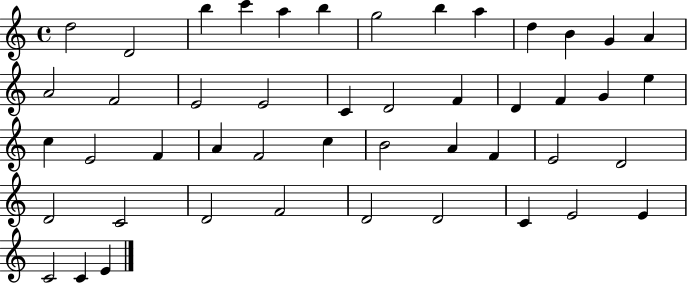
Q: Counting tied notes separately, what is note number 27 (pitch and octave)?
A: F4